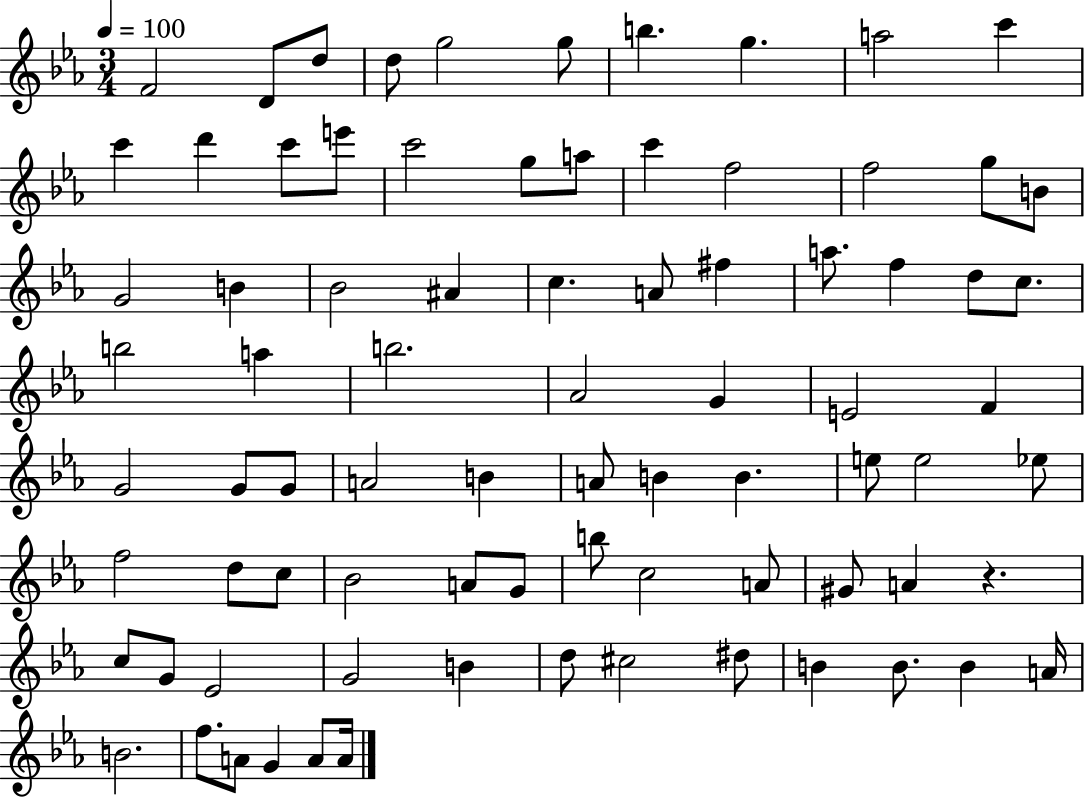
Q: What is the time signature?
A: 3/4